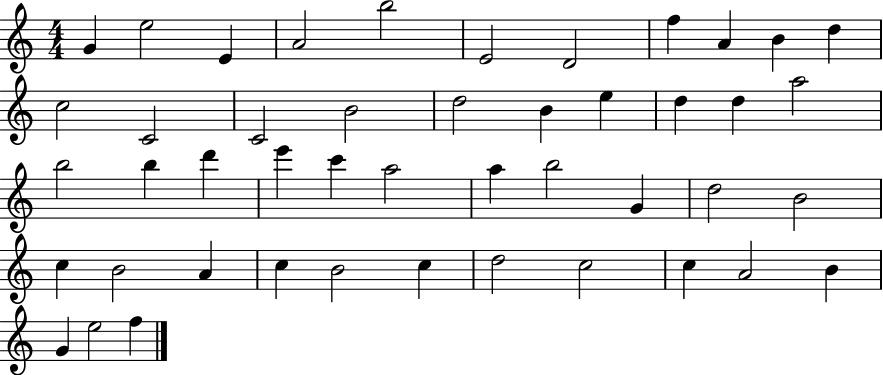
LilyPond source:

{
  \clef treble
  \numericTimeSignature
  \time 4/4
  \key c \major
  g'4 e''2 e'4 | a'2 b''2 | e'2 d'2 | f''4 a'4 b'4 d''4 | \break c''2 c'2 | c'2 b'2 | d''2 b'4 e''4 | d''4 d''4 a''2 | \break b''2 b''4 d'''4 | e'''4 c'''4 a''2 | a''4 b''2 g'4 | d''2 b'2 | \break c''4 b'2 a'4 | c''4 b'2 c''4 | d''2 c''2 | c''4 a'2 b'4 | \break g'4 e''2 f''4 | \bar "|."
}